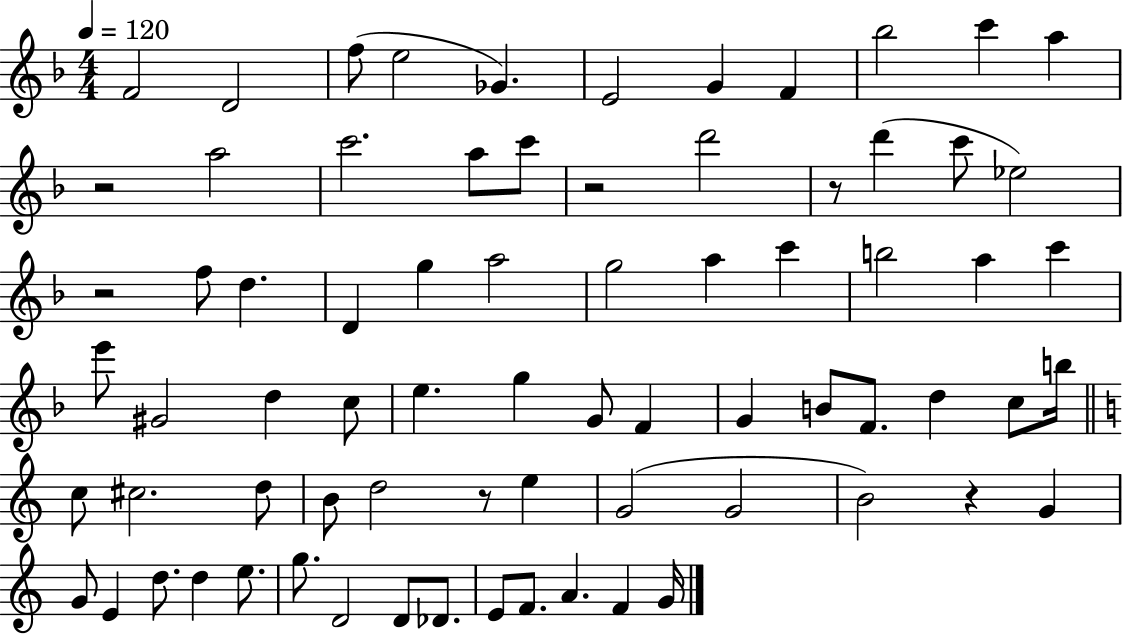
X:1
T:
M:4/4
L:1/8
Q:1/4=120
K:F
F4 D4 | (f e4 _G3) | E4 G2 F2 | b4 c'2 a2 |
z4 a4 | c'6 a c' | z4 d'4 | z (d'2 c' _e4) |
z4 f d3 | D2 g2 a4 | g4 a2 c'2 | =b4 a2 c'2 |
e' ^G4 d2 c | e3 g2 G F2 | G2 =B F3/2 d2 c =b/2 ||
K:Am
c ^c6 d | B d4 z e2 | (G4 G4 | B4) z2 G2 |
G E2 d3/2 d2 e3/2 | g3/2 D4 D _D3/2 | E F3/2 A3 F2 G/2 |]